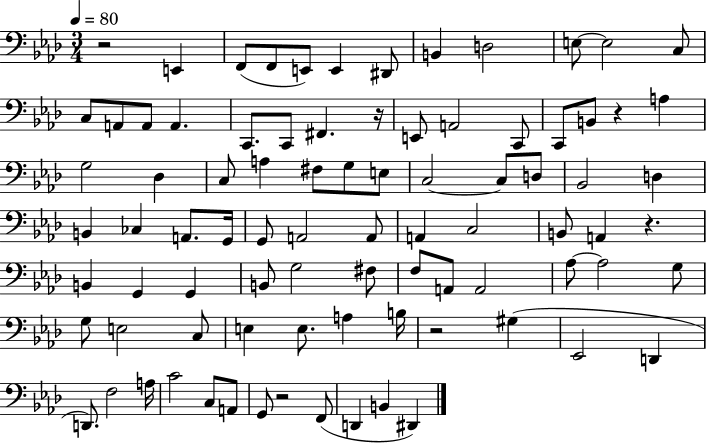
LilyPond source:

{
  \clef bass
  \numericTimeSignature
  \time 3/4
  \key aes \major
  \tempo 4 = 80
  r2 e,4 | f,8( f,8 e,8) e,4 dis,8 | b,4 d2 | e8~ e2 c8 | \break c8 a,8 a,8 a,4. | c,8. c,8 fis,4. r16 | e,8 a,2 c,8 | c,8 b,8 r4 a4 | \break g2 des4 | c8 a4 fis8 g8 e8 | c2~ c8 d8 | bes,2 d4 | \break b,4 ces4 a,8. g,16 | g,8 a,2 a,8 | a,4 c2 | b,8 a,4 r4. | \break b,4 g,4 g,4 | b,8 g2 fis8 | f8 a,8 a,2 | aes8~ aes2 g8 | \break g8 e2 c8 | e4 e8. a4 b16 | r2 gis4( | ees,2 d,4 | \break d,8.) f2 a16 | c'2 c8 a,8 | g,8 r2 f,8( | d,4 b,4 dis,4) | \break \bar "|."
}